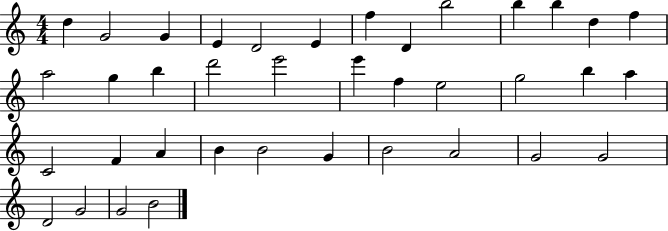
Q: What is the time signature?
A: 4/4